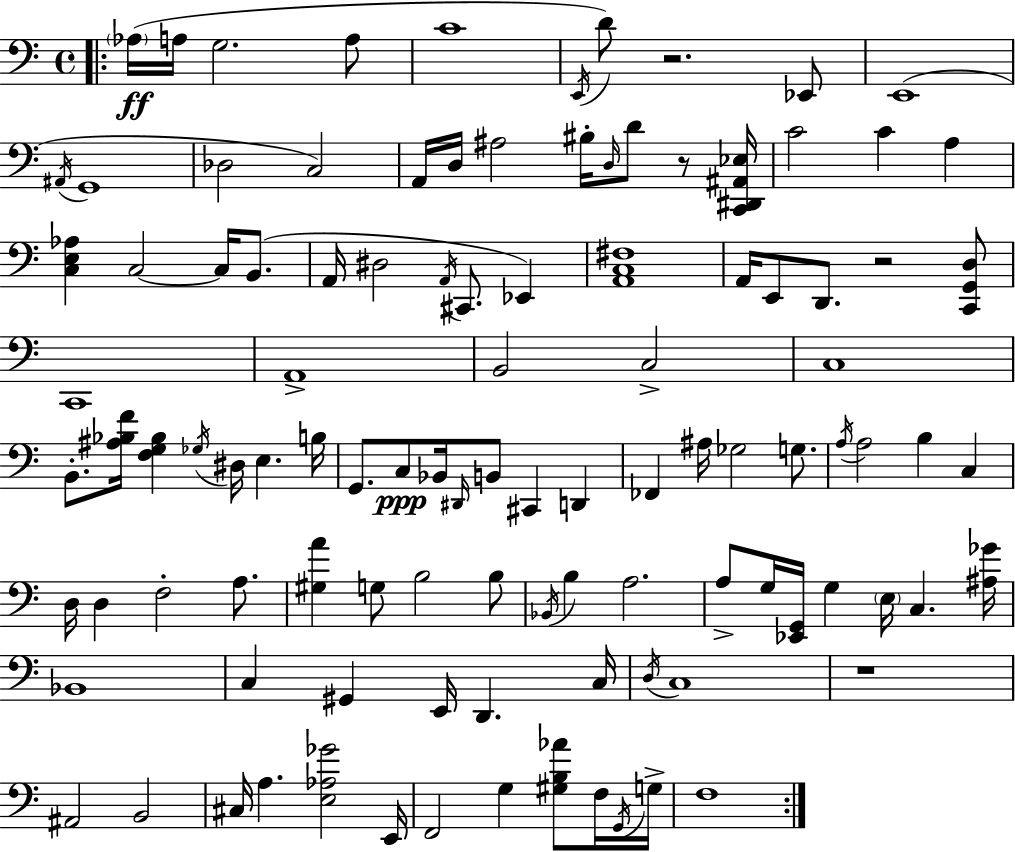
X:1
T:
M:C
L:1/8
K:C clef=bass
|: (!ff!_A,/2 =A,/2 G,6 =A, | C8 | {/E,,/2} D) z6 _E,, | (E,,8 |
{/^A,,/2} G,,8 | _D,4 C,4) | A,,/2 D,/2 ^A,4 .^B,/2 {D,/2} D z [C,,^D,,^A,,_E,]/2 | C4 C2 A,2 |
[C,E,_A,]2 C,4- C,/2 (B,,3/2 | A,,/2 ^D,4 {/A,,/2} ^C,,3/2 _E,,2) | [A,,C,^F,]8 | A,,/2 E,, D,,3/2 z4 [C,,G,,D,] |
C,,8 | !accent!A,,8 | B,,4 !accent!C,4 | C,8 |
.B,,3/2 [^A,_B,F]/2 [F,G,_B,]2 {/_G,/2} ^D,/2 E,3 =B,/2 | G,,3/2 !ppp!C, _B,,/2 {^D,,/2} =B,, ^C,,2 =D,,2 | _F,,2 ^A,/2 _G,4 =G,3/2 | {/A,/2} A,4 B,2 C,2 |
D,/2 D,2 .F,4 A,3/2 | [^G,A]2 =G, B,4 B, | {/_B,,/2} =B,2 A,6 | !accent!A, G,/2 [_E,,G,,]/2 G,2 =E,/2 C,3 [^A,_G]/2 |
_B,,8 | C,2 ^G,,2 E,,/2 D,,3 C,/2 | {/D,/2} C,8 | z8 |
^A,,4 B,,4 | ^C,/2 A,3 [E,_A,_G]4 E,,/2 | F,,4 G,2 [^G,B,_A] F,/2 {/=G,,/2} !accent!=G,/2 | F,8 :|